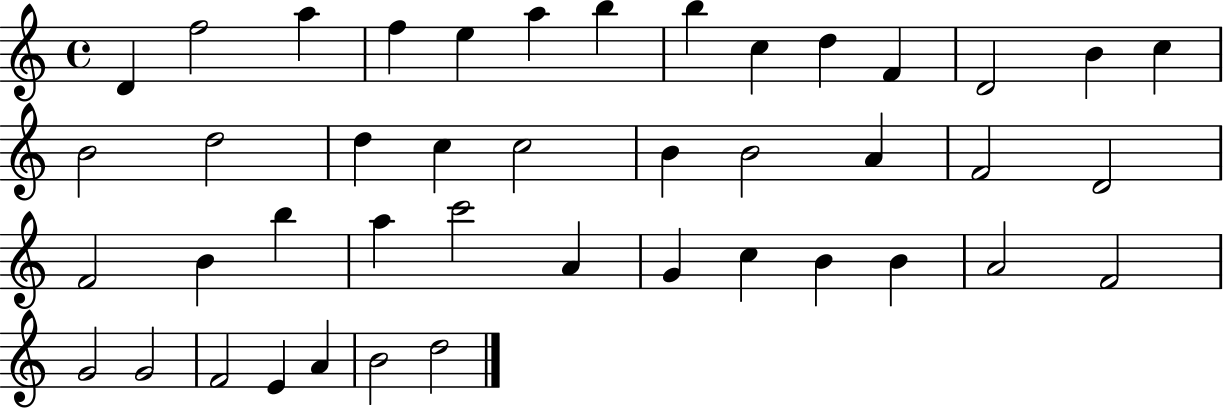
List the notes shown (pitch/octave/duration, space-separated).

D4/q F5/h A5/q F5/q E5/q A5/q B5/q B5/q C5/q D5/q F4/q D4/h B4/q C5/q B4/h D5/h D5/q C5/q C5/h B4/q B4/h A4/q F4/h D4/h F4/h B4/q B5/q A5/q C6/h A4/q G4/q C5/q B4/q B4/q A4/h F4/h G4/h G4/h F4/h E4/q A4/q B4/h D5/h